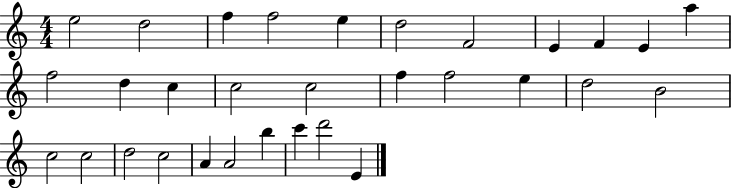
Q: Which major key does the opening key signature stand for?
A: C major